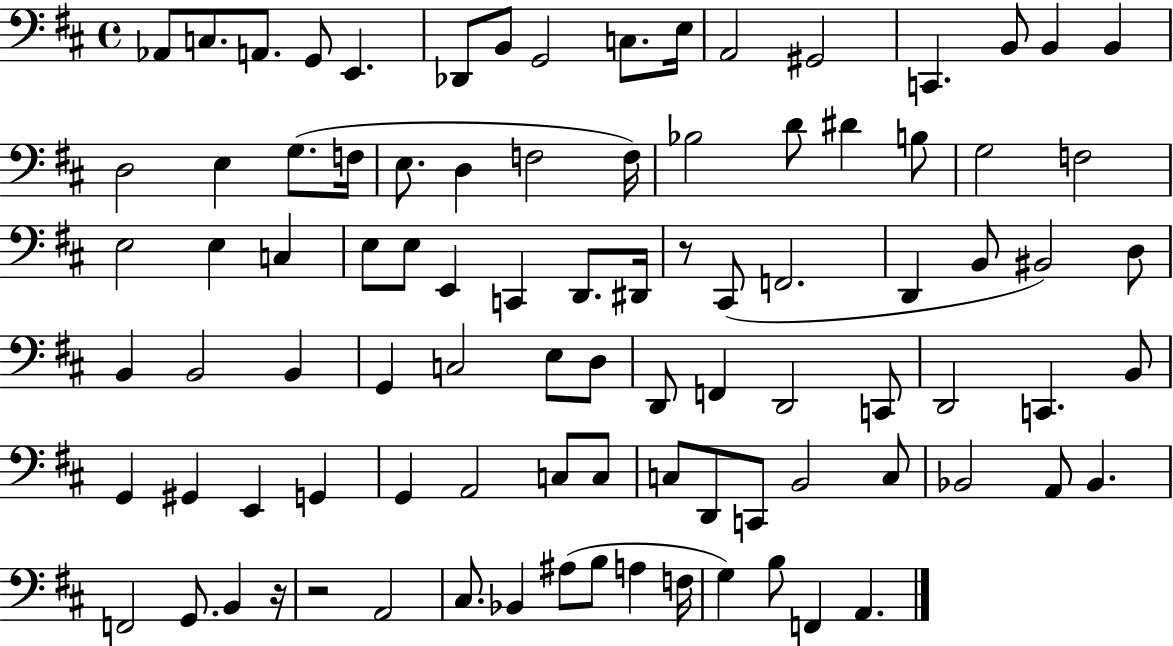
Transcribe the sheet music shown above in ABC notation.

X:1
T:
M:C
L:1/8
K:D clef=bass
_A,, =C,3/2 =A,,3/2 G,, E,,3 | _D,, B,, G,,4 =C,3/2 E,/2 | A,,4 ^G,,4 | =C,,3 B,, B,,2 B,,2 |
D,4 E,2 (G,3/2 =F,/2 | E,3/2 D,2 =F,4 =F,/2) | _B,4 D ^D2 =B, | G,4 =F,4 |
E,4 E,2 =C,2 | E, E, E,,2 =C,,2 D,,3/2 ^D,,/2 | z (C,, =F,,6 | D,,2 B,, ^B,,4) D, |
B,,2 B,,4 B,,2 | G,,2 =C,4 E, D, | D,, =F,,2 D,,4 =C,, | D,,4 =C,,3 B,, |
G,,2 ^G,,2 E,,2 =G,,2 | G,,2 A,,4 =C, =C, | =C, D,, =C,, B,,4 =C, | _B,,4 A,, _B,,3 |
=F,,4 G,,3/2 B,,2 z/2 | z4 A,,4 | C,3/2 _B,,2 (^A, =B, =A,2 =F,/2 | G,2) B, =F,,2 A,,3 |]